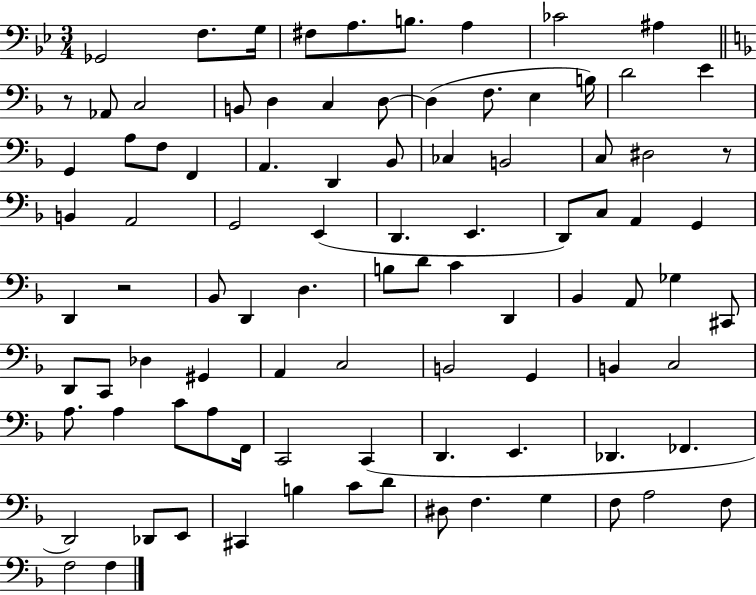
Gb2/h F3/e. G3/s F#3/e A3/e. B3/e. A3/q Cb4/h A#3/q R/e Ab2/e C3/h B2/e D3/q C3/q D3/e D3/q F3/e. E3/q B3/s D4/h E4/q G2/q A3/e F3/e F2/q A2/q. D2/q Bb2/e Cb3/q B2/h C3/e D#3/h R/e B2/q A2/h G2/h E2/q D2/q. E2/q. D2/e C3/e A2/q G2/q D2/q R/h Bb2/e D2/q D3/q. B3/e D4/e C4/q D2/q Bb2/q A2/e Gb3/q C#2/e D2/e C2/e Db3/q G#2/q A2/q C3/h B2/h G2/q B2/q C3/h A3/e. A3/q C4/e A3/e F2/s C2/h C2/q D2/q. E2/q. Db2/q. Fb2/q. D2/h Db2/e E2/e C#2/q B3/q C4/e D4/e D#3/e F3/q. G3/q F3/e A3/h F3/e F3/h F3/q